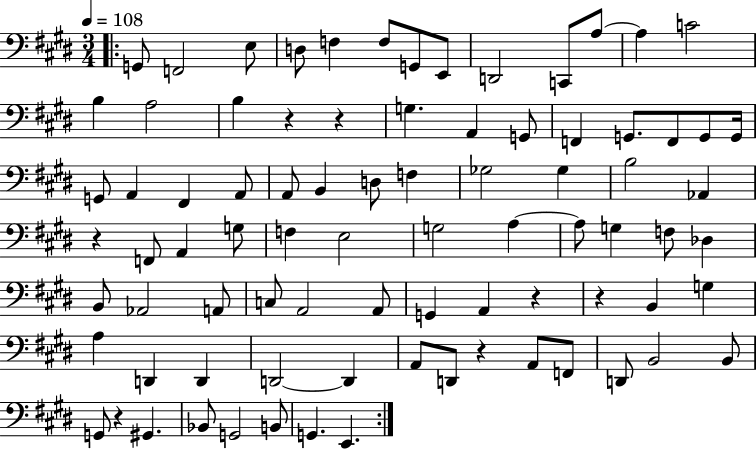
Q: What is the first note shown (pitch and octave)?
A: G2